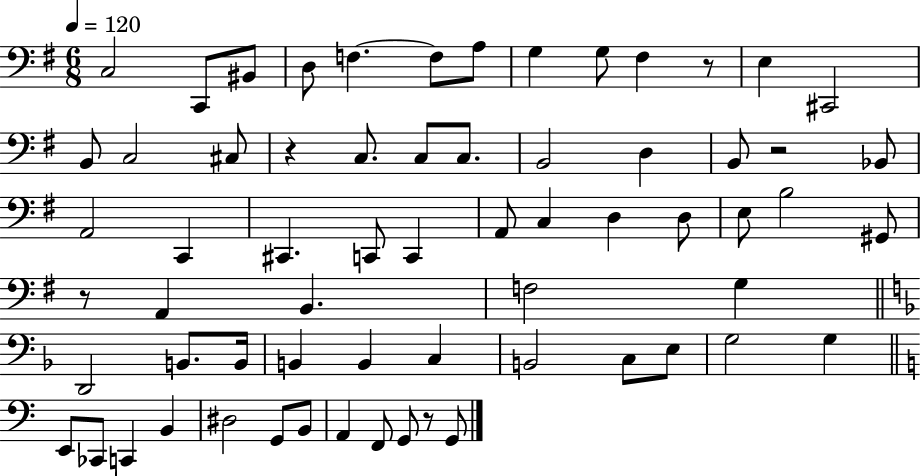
X:1
T:
M:6/8
L:1/8
Q:1/4=120
K:G clef=bass
C,4 C,, ^B,, | D, =F,3- =F, A, | G,2 G, F,2 z | E,2 ^C,,4 |
B,, C,4 ^C, | z2 C,3/2 C, C,3/2 | B,,4 D,2 | B,, z4 _B,, |
A,,4 C,,2 | ^C,,3 =C,, =C,,2 | A,, C,2 D,2 D, | E, B,4 ^G,, |
z A,,2 B,,3 | =F,4 G,2 ||
K:F clef=bass
D,,4 =B,,3/2 =B,,/2 | =B,,2 =B,,2 C,2 | =B,,4 C, E, | G,4 G,2 ||
K:Am clef=bass
E,, _C,, =C,,2 B,,2 | ^D,4 G,, B,, | A,,2 F,, G,, z G,, |]